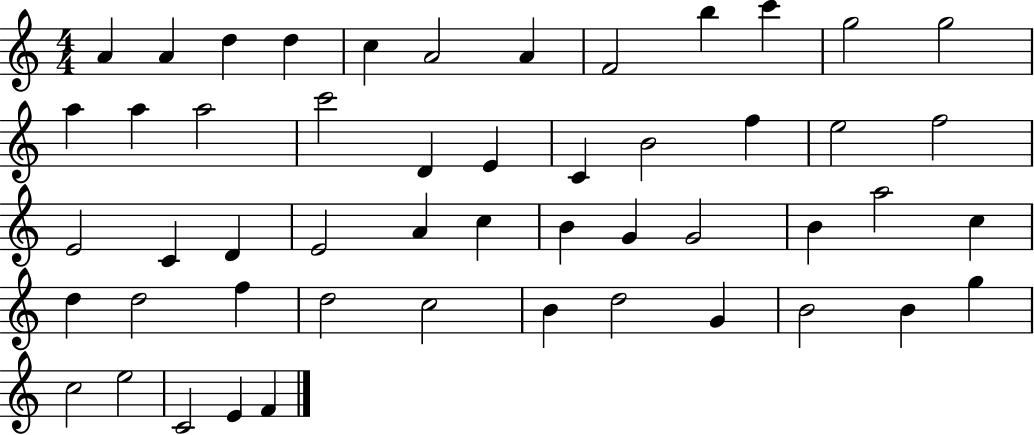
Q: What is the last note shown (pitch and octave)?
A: F4